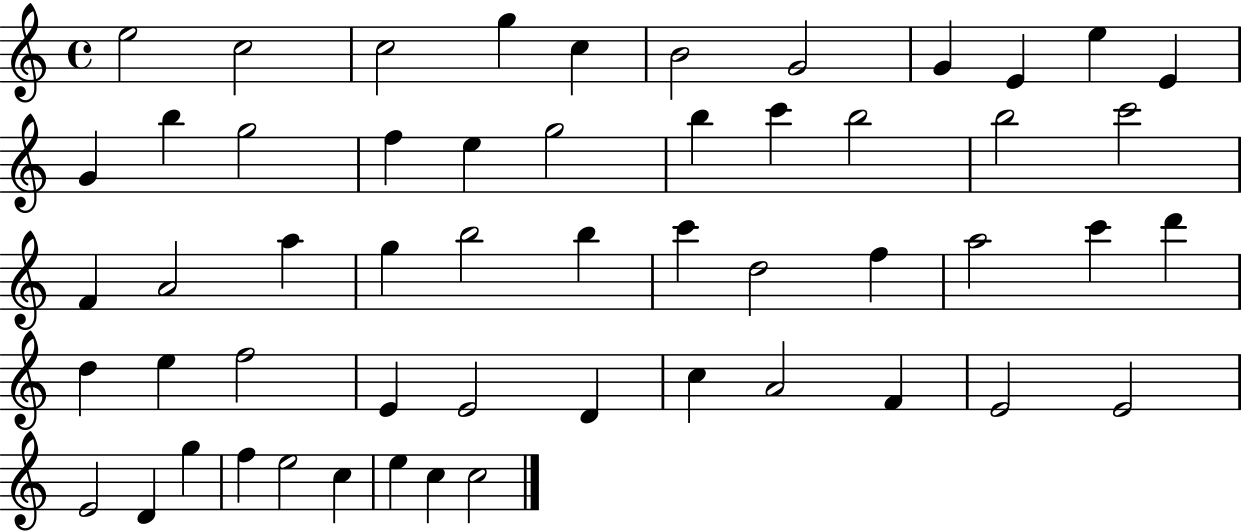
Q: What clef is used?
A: treble